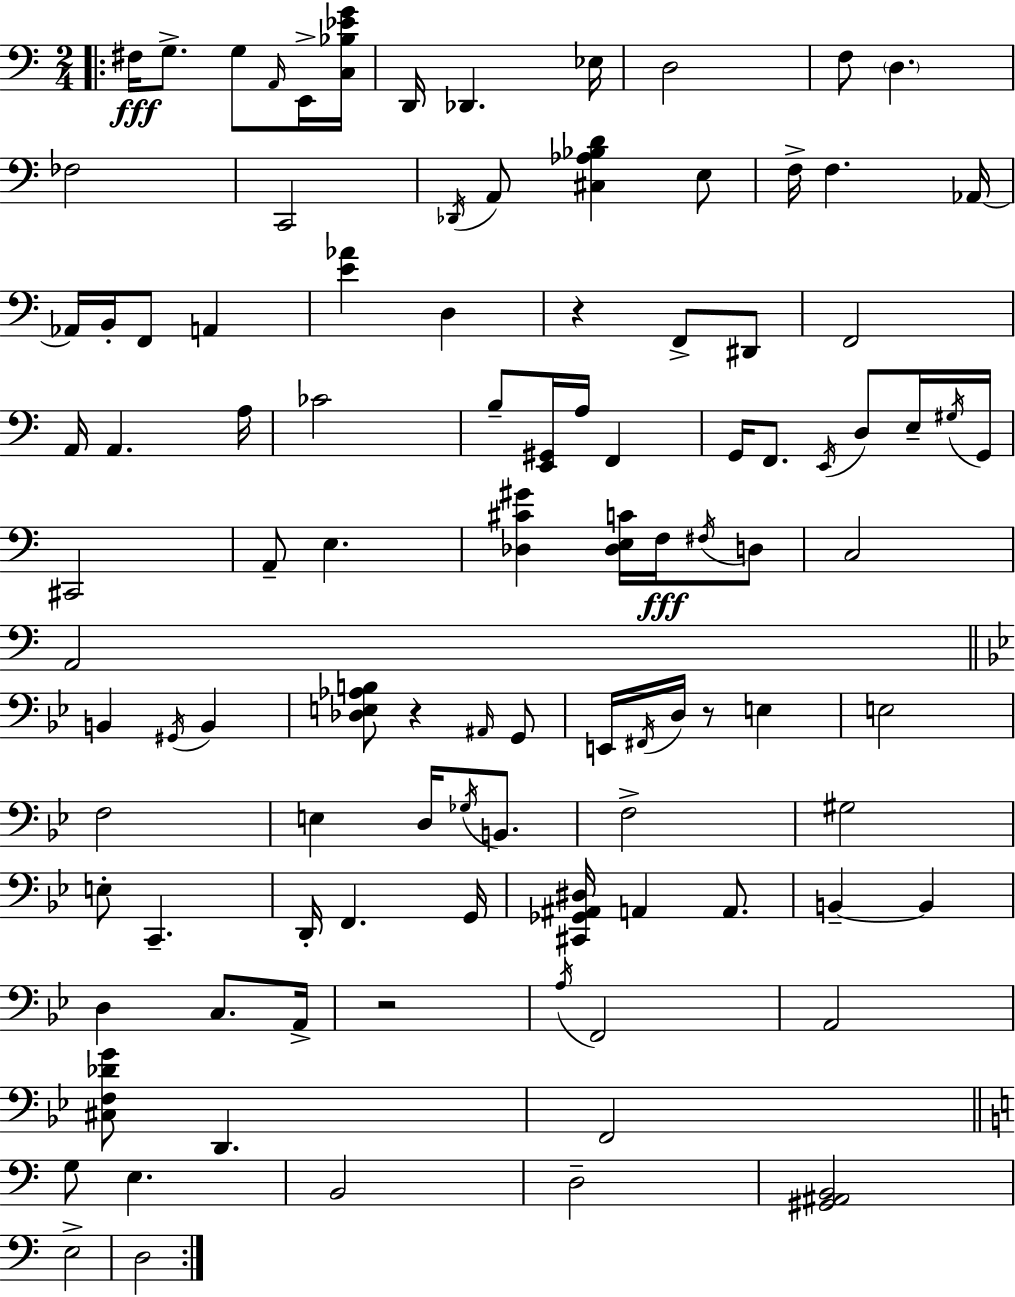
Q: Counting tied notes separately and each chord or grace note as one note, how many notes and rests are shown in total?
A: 103